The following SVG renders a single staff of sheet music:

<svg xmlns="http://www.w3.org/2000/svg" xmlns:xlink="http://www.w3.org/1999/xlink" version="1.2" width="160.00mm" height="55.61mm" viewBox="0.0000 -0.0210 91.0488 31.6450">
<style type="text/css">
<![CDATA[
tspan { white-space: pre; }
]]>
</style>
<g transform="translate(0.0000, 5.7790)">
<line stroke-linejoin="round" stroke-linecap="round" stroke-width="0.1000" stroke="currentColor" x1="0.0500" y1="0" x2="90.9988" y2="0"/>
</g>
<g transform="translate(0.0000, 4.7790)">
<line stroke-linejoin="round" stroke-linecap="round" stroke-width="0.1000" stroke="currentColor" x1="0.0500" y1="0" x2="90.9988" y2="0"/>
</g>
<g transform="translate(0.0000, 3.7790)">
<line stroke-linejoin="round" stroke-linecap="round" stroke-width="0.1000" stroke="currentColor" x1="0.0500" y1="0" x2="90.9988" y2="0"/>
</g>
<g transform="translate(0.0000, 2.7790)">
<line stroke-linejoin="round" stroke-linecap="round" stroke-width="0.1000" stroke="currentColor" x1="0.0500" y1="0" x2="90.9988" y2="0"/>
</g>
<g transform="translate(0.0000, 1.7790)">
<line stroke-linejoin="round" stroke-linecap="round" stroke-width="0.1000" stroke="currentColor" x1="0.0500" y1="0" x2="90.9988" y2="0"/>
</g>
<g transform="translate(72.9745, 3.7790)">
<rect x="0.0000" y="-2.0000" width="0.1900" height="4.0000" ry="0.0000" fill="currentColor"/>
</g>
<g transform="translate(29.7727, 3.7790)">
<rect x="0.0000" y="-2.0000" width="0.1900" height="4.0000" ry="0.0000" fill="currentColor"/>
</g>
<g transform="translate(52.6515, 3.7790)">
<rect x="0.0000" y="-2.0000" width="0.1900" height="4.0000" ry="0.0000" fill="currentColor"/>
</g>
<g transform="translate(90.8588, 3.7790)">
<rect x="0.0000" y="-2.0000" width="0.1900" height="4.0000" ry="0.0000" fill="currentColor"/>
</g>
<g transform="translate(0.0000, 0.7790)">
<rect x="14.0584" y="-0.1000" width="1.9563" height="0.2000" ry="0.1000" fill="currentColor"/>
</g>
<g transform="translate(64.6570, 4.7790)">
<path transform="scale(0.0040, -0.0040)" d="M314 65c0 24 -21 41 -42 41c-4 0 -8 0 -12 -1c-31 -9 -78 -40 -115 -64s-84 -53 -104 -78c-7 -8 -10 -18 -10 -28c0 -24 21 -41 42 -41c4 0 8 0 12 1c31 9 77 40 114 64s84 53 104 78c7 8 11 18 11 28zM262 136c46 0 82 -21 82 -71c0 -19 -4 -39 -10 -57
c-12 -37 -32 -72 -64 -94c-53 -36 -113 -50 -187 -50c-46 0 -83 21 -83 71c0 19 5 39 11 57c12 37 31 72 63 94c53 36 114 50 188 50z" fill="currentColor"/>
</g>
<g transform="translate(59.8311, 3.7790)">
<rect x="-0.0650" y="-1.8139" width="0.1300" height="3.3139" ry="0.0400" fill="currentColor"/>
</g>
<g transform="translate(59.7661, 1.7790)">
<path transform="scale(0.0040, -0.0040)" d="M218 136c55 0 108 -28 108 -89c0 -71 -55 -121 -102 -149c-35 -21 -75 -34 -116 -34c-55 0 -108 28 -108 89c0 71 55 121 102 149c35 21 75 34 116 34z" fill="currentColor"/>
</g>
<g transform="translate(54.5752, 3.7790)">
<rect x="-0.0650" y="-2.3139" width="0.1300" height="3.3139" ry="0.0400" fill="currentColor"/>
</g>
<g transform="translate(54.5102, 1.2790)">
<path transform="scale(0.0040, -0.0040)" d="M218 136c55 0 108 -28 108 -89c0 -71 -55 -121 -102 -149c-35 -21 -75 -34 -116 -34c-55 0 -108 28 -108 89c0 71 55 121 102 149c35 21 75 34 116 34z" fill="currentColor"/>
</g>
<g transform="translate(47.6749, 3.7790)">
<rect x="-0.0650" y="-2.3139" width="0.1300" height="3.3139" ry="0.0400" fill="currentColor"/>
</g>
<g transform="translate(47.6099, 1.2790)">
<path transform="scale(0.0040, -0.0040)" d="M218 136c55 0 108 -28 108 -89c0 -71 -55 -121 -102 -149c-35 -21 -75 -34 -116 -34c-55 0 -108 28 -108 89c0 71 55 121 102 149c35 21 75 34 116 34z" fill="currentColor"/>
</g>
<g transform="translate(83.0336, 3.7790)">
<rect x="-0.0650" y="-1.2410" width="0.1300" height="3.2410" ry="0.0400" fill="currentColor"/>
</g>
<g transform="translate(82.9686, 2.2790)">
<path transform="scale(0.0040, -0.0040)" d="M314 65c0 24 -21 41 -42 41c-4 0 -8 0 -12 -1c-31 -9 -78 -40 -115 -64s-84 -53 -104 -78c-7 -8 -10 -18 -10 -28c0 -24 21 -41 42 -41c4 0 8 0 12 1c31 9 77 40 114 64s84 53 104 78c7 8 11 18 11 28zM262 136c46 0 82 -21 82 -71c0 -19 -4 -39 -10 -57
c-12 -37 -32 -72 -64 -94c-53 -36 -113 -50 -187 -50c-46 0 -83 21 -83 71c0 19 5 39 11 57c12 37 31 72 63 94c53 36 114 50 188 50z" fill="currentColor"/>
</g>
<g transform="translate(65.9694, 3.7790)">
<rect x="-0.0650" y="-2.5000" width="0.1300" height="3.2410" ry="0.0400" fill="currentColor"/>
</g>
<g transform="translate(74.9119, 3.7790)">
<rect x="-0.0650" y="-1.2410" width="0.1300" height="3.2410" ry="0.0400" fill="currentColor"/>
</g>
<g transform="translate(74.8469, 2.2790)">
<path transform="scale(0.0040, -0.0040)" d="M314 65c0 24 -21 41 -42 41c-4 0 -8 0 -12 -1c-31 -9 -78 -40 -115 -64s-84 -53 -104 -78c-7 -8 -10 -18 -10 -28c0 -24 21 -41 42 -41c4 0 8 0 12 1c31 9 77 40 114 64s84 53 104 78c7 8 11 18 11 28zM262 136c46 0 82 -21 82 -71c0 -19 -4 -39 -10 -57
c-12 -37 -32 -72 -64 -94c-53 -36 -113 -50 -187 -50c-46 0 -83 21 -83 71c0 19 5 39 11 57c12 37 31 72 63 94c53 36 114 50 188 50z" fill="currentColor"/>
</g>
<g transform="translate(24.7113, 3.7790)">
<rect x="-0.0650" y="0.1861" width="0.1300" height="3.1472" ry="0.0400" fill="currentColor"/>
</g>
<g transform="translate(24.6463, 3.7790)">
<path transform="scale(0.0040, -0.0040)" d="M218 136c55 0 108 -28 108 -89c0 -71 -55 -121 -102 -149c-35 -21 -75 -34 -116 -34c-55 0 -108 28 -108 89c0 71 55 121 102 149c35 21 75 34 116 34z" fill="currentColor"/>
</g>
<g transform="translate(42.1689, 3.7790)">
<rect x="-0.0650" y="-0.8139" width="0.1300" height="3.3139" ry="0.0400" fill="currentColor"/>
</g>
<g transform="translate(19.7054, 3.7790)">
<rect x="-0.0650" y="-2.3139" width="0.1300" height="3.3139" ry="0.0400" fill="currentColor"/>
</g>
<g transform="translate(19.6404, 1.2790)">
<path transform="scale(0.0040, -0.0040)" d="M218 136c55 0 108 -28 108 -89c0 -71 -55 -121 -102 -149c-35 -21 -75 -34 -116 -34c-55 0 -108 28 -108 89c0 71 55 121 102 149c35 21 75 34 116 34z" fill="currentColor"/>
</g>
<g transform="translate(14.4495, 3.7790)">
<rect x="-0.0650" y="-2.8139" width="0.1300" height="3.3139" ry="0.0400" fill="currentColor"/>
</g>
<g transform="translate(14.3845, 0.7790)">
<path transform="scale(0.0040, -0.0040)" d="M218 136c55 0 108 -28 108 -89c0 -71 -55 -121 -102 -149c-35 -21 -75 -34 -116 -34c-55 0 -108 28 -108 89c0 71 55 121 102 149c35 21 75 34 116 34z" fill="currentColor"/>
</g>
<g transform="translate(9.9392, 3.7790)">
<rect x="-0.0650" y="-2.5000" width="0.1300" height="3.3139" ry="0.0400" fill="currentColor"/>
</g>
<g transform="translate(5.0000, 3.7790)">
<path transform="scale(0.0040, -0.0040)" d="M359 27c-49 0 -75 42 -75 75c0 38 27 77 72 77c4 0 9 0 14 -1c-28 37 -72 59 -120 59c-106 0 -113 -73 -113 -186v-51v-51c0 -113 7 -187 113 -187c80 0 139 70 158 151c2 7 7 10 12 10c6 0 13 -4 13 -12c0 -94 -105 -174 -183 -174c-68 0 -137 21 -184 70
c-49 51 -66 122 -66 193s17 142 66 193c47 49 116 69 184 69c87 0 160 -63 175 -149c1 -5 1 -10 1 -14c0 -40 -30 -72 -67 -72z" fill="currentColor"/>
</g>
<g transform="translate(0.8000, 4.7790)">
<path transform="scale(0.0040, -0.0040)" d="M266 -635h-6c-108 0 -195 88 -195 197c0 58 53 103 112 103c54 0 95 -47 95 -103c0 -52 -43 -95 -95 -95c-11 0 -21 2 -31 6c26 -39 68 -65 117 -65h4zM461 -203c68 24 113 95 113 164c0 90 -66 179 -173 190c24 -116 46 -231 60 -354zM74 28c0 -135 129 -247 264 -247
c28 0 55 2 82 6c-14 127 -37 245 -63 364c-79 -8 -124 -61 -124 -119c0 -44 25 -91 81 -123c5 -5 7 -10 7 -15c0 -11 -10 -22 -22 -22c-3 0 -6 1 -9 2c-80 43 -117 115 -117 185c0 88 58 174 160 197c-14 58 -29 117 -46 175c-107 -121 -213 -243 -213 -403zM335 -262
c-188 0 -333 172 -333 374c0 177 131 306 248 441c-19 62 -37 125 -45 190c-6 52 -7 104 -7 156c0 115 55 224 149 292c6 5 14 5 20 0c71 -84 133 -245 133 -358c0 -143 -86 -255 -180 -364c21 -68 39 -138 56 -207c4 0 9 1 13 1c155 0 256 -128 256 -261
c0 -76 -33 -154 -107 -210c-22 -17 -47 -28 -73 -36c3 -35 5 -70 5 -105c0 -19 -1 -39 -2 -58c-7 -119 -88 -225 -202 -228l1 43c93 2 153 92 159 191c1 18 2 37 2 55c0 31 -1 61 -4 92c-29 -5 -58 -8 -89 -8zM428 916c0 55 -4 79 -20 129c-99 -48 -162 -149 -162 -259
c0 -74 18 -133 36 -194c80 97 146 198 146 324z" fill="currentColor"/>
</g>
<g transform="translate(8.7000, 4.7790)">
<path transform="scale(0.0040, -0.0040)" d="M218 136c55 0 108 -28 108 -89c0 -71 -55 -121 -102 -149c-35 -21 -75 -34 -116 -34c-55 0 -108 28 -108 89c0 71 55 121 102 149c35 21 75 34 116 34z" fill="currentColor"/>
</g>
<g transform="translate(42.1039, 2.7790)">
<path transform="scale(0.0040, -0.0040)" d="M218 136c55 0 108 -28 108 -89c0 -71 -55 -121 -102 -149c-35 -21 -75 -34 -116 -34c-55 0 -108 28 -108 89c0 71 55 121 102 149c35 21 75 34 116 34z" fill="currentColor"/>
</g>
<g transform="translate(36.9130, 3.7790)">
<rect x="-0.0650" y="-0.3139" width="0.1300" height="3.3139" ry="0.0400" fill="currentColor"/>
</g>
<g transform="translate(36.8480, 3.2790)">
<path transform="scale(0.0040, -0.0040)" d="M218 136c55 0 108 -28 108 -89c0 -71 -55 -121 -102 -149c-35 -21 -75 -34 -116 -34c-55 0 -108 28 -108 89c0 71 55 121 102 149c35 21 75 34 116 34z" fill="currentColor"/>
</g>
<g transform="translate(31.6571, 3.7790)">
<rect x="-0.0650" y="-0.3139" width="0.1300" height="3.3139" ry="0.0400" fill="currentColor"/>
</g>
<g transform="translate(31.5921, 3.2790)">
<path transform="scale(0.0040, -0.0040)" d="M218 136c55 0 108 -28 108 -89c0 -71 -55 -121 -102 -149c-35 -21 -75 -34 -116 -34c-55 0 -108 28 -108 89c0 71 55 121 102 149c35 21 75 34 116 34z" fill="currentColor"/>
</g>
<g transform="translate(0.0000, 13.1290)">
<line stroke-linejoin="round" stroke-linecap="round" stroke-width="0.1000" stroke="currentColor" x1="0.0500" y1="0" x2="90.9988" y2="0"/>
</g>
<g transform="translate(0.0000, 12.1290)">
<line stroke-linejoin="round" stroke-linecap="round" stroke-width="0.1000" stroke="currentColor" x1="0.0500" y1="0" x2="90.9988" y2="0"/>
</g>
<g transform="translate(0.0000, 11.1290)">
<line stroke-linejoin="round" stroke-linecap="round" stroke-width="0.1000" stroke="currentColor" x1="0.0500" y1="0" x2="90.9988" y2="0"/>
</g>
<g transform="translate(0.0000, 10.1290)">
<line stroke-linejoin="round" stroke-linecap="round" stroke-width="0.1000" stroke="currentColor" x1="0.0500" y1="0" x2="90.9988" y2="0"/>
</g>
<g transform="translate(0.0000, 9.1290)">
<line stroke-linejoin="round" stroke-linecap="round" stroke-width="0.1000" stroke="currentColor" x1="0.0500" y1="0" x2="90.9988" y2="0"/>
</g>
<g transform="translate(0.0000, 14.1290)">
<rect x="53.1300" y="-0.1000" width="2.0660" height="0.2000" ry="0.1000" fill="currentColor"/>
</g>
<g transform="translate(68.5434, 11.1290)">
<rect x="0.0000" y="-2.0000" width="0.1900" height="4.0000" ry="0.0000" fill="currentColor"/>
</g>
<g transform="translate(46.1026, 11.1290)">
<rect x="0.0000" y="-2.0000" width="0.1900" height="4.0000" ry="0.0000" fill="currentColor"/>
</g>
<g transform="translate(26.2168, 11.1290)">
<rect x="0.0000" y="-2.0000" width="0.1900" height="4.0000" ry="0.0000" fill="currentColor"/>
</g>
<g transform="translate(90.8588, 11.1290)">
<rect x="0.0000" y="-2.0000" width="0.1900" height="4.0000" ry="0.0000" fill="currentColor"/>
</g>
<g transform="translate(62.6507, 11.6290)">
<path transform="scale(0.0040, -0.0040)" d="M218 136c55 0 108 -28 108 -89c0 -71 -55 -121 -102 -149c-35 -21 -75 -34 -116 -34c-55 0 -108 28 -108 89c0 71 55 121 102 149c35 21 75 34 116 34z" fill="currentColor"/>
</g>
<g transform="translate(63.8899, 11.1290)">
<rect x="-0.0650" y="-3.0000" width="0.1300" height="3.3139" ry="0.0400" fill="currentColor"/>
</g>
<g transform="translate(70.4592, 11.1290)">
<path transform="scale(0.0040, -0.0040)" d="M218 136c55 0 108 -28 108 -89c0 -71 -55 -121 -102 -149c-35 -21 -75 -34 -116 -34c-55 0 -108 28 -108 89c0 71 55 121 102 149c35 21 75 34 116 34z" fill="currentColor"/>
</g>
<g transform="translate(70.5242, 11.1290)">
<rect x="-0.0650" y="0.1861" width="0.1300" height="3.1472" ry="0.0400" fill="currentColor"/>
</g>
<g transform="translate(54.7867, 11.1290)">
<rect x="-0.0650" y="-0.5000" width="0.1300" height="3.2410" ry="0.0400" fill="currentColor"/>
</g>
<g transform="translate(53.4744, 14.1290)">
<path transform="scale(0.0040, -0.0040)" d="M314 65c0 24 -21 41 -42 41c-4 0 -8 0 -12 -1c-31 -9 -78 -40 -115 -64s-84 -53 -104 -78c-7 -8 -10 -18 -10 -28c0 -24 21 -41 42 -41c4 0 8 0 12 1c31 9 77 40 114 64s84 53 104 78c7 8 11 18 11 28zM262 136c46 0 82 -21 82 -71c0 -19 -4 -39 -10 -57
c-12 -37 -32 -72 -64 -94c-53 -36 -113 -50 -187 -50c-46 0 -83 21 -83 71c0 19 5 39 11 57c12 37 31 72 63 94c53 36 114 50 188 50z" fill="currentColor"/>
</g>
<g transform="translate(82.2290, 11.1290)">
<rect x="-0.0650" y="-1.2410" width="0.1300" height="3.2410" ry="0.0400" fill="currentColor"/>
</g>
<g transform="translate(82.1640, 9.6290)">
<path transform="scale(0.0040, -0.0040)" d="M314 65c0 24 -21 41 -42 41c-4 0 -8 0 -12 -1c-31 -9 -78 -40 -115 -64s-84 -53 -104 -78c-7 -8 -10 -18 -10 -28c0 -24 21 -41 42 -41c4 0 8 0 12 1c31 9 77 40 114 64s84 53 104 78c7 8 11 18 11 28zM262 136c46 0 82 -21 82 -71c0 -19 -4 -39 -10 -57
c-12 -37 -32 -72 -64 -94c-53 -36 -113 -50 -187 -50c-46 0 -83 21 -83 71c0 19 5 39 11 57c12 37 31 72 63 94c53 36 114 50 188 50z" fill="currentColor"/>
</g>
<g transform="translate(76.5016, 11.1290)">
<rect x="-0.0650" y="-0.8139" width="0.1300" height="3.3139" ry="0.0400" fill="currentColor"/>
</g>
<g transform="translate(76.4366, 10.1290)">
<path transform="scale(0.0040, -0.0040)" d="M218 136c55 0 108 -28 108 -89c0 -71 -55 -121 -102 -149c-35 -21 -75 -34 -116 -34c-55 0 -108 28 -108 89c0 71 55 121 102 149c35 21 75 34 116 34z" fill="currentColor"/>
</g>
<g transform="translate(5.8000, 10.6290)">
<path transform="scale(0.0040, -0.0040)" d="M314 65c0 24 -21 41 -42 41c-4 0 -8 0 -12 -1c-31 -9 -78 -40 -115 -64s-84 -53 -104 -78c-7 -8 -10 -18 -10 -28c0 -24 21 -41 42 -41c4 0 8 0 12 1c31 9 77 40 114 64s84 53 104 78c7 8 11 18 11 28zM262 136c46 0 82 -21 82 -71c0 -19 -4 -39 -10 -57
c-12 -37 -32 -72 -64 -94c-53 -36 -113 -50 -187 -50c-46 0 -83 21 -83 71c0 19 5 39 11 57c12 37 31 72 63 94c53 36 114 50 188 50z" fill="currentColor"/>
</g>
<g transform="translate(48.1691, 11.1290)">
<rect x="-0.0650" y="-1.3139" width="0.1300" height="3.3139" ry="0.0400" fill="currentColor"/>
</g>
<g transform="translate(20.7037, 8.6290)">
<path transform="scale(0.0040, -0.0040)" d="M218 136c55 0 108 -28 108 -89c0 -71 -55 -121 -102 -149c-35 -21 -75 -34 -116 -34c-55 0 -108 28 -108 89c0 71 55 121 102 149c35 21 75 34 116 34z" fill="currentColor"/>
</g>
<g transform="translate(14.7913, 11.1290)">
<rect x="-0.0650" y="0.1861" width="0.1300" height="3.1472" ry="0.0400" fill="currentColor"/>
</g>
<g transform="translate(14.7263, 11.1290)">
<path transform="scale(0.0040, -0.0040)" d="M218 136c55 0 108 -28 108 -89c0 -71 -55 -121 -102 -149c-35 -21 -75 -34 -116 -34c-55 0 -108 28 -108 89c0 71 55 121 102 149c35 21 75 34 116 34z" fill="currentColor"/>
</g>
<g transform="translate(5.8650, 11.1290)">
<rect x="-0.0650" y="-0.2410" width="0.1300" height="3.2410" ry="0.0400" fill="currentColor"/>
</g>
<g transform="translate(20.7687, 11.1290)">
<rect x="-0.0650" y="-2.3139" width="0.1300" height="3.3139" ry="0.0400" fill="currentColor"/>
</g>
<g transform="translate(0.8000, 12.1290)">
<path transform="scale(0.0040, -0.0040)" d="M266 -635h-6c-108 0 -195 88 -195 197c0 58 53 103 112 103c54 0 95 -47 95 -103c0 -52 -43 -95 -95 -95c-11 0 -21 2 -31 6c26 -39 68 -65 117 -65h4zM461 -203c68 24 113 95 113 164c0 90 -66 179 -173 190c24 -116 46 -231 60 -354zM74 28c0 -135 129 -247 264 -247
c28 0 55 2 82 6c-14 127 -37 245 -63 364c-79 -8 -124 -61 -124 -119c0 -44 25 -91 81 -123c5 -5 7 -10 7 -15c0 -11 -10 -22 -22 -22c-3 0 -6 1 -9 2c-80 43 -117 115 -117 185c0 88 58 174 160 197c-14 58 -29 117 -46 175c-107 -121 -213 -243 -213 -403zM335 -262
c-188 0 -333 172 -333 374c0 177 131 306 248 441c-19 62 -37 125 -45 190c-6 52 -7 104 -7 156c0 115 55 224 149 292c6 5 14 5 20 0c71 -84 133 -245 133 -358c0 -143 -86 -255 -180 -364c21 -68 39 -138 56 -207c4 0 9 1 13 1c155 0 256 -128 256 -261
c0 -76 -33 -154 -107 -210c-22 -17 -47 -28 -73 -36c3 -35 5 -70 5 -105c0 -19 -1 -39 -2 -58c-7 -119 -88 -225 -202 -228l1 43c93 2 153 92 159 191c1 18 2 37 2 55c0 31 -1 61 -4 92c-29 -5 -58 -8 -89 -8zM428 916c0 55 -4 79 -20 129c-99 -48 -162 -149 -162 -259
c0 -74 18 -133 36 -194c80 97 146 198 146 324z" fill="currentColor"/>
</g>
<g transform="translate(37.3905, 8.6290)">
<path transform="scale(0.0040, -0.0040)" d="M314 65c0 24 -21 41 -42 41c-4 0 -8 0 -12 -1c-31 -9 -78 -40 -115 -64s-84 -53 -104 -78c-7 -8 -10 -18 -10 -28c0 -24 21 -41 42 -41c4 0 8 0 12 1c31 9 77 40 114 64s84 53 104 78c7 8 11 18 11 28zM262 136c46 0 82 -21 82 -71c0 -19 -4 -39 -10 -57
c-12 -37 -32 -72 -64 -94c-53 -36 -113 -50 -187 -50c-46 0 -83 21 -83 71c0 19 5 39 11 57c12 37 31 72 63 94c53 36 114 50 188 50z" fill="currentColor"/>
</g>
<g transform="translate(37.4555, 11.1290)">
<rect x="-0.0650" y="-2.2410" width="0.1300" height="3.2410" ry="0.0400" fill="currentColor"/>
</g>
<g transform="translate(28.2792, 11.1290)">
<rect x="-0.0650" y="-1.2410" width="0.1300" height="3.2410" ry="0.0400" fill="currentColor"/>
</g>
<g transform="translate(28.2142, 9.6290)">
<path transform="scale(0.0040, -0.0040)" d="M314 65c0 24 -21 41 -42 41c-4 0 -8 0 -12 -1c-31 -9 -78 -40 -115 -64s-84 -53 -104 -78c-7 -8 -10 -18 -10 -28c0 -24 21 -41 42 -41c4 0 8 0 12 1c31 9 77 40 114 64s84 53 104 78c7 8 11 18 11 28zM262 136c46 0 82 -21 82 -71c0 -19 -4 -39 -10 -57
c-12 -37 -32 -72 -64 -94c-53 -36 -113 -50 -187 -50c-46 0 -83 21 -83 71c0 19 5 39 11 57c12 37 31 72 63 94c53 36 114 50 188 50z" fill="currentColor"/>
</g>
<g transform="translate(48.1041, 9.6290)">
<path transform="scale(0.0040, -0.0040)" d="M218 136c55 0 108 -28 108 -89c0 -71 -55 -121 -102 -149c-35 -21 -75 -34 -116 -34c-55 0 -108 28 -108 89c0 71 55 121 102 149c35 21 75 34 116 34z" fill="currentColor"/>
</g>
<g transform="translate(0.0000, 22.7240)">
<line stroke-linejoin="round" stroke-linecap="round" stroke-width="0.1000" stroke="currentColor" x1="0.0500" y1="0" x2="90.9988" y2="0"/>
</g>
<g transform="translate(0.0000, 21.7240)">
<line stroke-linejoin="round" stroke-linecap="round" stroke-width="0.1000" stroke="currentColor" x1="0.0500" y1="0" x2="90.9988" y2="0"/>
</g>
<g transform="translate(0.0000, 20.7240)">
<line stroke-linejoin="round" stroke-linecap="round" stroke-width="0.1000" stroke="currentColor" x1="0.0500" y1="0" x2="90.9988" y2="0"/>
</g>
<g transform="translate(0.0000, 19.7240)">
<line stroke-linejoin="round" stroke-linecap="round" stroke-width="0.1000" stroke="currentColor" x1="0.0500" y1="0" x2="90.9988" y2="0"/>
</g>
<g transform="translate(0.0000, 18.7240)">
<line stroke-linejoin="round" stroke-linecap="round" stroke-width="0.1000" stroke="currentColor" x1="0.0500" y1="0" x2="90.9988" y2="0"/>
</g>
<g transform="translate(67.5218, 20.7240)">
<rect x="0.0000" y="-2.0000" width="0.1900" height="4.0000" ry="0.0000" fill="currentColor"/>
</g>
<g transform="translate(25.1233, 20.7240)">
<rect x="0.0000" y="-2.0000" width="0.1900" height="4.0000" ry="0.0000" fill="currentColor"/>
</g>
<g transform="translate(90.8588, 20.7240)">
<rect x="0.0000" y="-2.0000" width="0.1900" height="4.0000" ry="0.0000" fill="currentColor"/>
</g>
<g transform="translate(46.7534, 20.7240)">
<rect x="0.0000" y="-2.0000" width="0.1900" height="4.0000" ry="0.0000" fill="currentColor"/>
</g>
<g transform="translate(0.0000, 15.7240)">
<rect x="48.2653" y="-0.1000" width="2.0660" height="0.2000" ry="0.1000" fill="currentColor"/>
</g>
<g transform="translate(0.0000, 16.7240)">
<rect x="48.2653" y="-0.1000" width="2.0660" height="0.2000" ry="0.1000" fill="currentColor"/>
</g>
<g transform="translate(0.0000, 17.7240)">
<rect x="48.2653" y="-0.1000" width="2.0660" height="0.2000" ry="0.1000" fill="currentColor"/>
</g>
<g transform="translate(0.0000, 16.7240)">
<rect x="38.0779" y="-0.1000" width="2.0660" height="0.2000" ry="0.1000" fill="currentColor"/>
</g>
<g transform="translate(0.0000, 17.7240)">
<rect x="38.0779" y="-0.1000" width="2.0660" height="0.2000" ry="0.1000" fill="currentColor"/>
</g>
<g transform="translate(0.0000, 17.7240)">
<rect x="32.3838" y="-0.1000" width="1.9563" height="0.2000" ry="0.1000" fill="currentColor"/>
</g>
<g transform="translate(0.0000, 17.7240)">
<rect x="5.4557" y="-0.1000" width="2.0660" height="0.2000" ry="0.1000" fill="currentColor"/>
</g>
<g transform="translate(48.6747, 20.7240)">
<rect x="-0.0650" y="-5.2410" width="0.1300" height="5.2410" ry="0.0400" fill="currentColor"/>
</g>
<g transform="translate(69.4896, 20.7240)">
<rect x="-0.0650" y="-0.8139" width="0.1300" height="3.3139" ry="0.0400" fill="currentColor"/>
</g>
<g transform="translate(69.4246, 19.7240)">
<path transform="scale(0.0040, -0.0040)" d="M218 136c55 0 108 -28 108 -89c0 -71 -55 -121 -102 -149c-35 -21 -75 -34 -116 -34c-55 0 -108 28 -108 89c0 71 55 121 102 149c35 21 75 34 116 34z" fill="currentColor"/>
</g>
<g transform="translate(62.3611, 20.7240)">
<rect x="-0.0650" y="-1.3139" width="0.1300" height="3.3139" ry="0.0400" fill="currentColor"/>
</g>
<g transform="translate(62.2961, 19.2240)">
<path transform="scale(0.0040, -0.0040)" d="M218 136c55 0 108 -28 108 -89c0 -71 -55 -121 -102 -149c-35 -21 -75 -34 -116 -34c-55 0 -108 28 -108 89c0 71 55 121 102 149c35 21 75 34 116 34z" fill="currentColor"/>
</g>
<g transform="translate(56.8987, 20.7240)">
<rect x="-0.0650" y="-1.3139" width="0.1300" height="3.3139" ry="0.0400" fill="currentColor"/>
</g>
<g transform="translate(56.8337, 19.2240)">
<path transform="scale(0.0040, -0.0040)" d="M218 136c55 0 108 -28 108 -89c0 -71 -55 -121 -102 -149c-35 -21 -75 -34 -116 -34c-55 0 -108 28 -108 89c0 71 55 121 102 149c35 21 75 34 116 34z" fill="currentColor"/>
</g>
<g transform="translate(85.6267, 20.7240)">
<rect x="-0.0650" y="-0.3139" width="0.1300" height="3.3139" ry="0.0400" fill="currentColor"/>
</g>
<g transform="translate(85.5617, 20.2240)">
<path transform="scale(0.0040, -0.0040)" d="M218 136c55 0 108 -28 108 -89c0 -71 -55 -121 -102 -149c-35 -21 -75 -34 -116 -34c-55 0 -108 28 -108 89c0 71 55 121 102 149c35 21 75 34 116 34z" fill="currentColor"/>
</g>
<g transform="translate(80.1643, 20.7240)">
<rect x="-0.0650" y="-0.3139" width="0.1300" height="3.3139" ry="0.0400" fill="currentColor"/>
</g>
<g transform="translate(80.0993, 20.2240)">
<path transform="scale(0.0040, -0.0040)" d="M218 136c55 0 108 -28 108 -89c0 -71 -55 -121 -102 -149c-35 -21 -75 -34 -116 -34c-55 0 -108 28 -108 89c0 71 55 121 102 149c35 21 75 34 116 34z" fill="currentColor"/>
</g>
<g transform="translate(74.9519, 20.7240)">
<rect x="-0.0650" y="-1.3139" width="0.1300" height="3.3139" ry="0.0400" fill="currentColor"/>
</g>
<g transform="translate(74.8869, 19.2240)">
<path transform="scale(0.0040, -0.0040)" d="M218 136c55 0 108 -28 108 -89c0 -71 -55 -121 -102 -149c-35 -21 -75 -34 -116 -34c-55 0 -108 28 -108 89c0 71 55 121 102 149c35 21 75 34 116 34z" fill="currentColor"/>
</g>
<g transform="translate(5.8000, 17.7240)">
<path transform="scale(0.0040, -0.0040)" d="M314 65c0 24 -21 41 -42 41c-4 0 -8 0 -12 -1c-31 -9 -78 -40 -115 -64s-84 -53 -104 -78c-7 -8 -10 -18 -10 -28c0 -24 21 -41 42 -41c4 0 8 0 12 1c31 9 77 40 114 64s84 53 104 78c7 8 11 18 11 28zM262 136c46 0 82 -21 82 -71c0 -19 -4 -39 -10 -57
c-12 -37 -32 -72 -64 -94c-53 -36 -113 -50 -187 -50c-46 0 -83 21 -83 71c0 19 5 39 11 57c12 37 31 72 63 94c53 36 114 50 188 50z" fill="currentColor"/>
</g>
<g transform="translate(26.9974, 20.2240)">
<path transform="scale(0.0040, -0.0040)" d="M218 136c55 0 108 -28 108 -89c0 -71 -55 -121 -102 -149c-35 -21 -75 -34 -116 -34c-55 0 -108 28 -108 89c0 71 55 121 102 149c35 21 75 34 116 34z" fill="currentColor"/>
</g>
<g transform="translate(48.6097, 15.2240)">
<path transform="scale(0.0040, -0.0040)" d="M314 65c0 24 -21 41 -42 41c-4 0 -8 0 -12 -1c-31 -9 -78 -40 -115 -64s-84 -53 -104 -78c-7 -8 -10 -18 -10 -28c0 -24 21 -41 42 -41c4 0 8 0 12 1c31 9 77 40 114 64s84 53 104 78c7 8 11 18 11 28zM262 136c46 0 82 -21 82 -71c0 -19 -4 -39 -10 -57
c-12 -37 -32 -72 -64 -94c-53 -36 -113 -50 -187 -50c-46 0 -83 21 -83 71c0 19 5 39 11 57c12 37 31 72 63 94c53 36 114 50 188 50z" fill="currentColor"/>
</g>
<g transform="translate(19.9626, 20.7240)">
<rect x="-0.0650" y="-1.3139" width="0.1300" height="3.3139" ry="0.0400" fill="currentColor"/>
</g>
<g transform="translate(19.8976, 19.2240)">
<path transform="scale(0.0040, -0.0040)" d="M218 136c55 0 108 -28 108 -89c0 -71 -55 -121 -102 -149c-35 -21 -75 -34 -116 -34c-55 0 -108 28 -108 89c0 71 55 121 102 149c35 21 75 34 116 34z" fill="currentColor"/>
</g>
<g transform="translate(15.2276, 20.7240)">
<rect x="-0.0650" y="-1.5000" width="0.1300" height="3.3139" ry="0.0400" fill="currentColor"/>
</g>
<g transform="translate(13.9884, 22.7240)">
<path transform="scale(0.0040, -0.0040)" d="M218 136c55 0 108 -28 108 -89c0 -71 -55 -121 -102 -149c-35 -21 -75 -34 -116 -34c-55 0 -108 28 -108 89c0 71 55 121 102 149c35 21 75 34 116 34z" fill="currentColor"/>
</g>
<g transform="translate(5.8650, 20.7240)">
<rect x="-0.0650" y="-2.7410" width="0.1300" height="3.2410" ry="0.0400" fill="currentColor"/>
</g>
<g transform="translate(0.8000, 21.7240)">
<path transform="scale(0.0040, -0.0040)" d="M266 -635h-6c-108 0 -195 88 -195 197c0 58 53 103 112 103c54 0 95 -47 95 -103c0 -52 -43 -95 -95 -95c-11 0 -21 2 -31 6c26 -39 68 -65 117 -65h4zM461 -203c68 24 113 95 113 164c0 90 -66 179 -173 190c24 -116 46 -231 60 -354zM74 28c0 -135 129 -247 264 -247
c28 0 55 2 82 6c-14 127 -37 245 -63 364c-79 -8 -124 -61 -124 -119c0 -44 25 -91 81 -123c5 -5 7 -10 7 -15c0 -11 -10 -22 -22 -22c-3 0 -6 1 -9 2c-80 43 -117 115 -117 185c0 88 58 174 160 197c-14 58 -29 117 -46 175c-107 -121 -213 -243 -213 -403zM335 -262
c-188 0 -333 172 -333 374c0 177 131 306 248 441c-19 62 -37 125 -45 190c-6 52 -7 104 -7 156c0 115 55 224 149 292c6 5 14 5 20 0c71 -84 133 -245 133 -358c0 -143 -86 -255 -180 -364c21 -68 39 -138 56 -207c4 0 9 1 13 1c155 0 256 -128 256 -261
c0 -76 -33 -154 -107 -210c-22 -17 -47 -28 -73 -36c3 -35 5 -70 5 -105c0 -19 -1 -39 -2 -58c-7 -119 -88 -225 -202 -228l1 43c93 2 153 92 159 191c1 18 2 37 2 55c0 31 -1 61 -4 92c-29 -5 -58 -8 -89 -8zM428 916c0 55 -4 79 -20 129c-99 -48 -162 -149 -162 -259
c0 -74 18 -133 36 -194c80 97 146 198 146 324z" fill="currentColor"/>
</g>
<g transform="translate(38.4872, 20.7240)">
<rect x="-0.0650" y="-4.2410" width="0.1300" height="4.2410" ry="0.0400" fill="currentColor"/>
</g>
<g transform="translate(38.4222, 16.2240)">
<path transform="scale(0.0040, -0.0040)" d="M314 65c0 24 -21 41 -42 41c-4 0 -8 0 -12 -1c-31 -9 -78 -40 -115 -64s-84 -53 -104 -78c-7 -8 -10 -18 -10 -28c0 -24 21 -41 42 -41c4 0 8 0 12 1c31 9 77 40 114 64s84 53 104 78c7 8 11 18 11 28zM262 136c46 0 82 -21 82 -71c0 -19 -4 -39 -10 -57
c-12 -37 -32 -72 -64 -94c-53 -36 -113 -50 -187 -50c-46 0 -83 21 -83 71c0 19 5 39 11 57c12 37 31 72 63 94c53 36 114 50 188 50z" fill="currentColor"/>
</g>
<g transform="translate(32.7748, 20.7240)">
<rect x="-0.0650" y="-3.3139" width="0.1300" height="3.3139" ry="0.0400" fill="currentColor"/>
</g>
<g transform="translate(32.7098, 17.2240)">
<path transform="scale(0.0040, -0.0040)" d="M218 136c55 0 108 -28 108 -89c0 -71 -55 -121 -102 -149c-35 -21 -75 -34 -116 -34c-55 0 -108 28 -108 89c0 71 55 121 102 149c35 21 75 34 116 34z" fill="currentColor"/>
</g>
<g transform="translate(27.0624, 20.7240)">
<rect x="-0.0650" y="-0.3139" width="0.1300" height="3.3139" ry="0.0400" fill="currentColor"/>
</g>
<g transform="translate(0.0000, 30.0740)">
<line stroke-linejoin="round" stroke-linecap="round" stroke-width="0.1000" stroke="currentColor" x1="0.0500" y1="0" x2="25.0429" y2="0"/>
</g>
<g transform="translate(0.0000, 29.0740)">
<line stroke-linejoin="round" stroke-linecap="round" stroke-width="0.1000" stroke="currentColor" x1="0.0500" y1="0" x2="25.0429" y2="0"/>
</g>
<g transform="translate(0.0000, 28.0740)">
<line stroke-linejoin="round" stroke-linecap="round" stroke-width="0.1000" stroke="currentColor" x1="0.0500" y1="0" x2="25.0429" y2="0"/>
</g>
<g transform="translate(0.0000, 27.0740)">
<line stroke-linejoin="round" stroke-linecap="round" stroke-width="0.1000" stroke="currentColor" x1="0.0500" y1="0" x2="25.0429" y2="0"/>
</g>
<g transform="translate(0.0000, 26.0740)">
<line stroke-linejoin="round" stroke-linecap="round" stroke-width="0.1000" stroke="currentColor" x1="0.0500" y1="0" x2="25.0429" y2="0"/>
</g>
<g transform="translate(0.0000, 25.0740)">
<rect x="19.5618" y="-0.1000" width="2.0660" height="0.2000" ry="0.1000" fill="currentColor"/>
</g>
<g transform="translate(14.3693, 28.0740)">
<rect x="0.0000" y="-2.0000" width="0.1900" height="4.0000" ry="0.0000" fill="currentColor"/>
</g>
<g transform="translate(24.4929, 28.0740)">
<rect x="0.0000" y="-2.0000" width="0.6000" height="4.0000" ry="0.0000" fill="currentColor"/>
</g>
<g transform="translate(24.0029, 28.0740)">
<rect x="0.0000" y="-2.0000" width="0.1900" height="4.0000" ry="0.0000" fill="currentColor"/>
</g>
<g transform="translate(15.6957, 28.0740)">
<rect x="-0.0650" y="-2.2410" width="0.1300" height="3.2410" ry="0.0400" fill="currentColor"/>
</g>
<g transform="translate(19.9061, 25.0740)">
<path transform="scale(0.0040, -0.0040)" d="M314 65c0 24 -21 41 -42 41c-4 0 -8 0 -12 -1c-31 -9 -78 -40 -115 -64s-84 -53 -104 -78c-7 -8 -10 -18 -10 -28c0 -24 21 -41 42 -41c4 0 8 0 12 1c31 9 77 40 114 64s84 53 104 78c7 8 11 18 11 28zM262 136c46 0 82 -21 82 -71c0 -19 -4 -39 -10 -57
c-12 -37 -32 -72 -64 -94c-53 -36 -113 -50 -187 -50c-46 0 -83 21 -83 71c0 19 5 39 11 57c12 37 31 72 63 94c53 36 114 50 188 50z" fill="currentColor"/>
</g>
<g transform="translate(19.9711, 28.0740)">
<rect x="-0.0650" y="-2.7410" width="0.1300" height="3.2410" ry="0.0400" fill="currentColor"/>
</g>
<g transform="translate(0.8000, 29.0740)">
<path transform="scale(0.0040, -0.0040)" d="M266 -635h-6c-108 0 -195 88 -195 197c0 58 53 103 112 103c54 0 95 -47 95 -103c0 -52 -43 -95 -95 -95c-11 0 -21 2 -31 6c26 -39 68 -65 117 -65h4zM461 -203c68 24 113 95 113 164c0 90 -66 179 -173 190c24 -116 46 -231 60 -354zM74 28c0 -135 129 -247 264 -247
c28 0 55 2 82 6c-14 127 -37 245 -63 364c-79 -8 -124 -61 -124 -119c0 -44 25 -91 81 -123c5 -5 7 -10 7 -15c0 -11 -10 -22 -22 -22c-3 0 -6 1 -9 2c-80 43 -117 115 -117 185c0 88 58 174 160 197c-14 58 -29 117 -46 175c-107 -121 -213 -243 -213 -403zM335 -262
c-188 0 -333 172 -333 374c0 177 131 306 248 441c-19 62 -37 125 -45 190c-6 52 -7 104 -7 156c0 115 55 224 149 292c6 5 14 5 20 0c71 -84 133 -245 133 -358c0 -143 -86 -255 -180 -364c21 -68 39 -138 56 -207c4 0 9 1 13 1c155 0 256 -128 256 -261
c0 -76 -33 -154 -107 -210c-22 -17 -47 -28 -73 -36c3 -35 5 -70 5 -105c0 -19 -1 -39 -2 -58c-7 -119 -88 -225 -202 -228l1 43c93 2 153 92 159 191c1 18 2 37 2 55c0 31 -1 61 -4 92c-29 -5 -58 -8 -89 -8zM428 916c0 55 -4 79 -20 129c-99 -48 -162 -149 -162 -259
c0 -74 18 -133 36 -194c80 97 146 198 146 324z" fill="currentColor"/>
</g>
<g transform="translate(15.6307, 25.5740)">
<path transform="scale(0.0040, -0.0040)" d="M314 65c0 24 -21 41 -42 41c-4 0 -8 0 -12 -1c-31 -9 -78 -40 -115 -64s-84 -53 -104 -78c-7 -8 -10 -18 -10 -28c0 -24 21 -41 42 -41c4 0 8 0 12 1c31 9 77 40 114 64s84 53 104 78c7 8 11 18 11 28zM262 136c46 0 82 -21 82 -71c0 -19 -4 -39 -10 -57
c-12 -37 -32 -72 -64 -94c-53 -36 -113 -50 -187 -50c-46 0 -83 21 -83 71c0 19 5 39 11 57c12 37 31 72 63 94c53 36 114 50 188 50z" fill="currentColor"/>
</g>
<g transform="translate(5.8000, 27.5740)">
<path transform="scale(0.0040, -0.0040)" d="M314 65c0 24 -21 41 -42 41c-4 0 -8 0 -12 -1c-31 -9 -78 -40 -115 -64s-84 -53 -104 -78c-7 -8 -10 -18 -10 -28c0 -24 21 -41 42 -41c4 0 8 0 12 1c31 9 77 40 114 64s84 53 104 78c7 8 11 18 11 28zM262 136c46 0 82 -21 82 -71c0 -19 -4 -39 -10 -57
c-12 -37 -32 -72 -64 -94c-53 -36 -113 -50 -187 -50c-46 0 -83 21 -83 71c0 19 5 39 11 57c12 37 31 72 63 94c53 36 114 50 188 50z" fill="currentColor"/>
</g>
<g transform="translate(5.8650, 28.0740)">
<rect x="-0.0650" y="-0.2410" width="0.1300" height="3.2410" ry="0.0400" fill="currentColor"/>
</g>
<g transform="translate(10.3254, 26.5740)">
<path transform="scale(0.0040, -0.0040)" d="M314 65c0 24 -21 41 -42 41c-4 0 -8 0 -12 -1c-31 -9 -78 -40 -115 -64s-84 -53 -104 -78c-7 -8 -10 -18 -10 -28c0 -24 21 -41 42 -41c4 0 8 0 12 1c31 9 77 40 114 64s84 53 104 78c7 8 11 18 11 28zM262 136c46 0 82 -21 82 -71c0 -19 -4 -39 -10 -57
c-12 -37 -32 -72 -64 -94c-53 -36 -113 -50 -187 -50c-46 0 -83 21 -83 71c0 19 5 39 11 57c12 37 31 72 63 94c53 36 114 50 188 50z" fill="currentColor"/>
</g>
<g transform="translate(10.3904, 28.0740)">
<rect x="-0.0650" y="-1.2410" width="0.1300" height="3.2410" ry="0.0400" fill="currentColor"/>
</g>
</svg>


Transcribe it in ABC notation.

X:1
T:
M:C
L:1/8
K:C
G2 a2 g2 B2 | c2 c2 d2 g2 | g2 f2 G4 | e4 e4 |
c4 B2 g2 | e4 g4 | e2 C4 A2 | B2 d2 e4 |
a4 E2 e2 | c2 b2 d'4 | f'4 e2 e2 | d2 e2 c2 c2 |
c4 e4 | g4 a4 |]